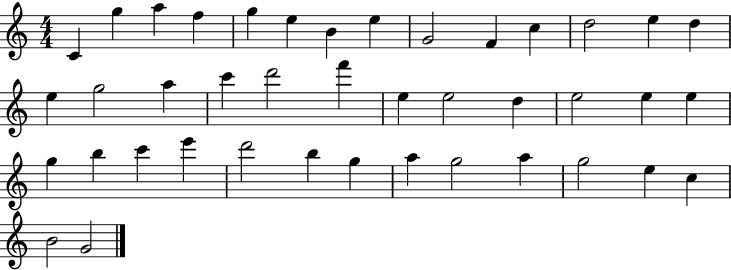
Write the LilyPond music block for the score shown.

{
  \clef treble
  \numericTimeSignature
  \time 4/4
  \key c \major
  c'4 g''4 a''4 f''4 | g''4 e''4 b'4 e''4 | g'2 f'4 c''4 | d''2 e''4 d''4 | \break e''4 g''2 a''4 | c'''4 d'''2 f'''4 | e''4 e''2 d''4 | e''2 e''4 e''4 | \break g''4 b''4 c'''4 e'''4 | d'''2 b''4 g''4 | a''4 g''2 a''4 | g''2 e''4 c''4 | \break b'2 g'2 | \bar "|."
}